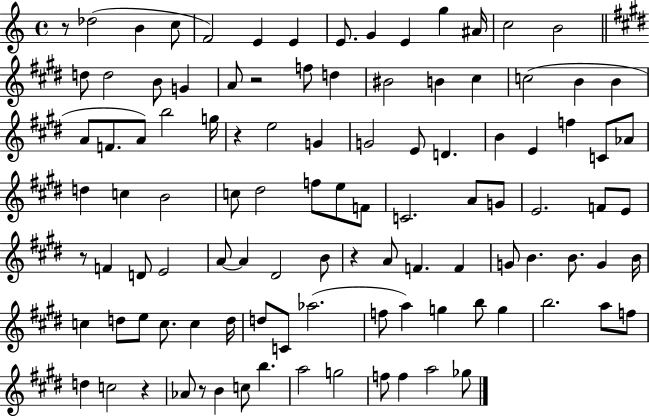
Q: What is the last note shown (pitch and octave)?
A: Gb5